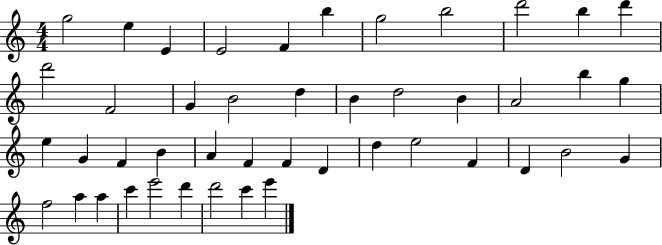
{
  \clef treble
  \numericTimeSignature
  \time 4/4
  \key c \major
  g''2 e''4 e'4 | e'2 f'4 b''4 | g''2 b''2 | d'''2 b''4 d'''4 | \break d'''2 f'2 | g'4 b'2 d''4 | b'4 d''2 b'4 | a'2 b''4 g''4 | \break e''4 g'4 f'4 b'4 | a'4 f'4 f'4 d'4 | d''4 e''2 f'4 | d'4 b'2 g'4 | \break f''2 a''4 a''4 | c'''4 e'''2 d'''4 | d'''2 c'''4 e'''4 | \bar "|."
}